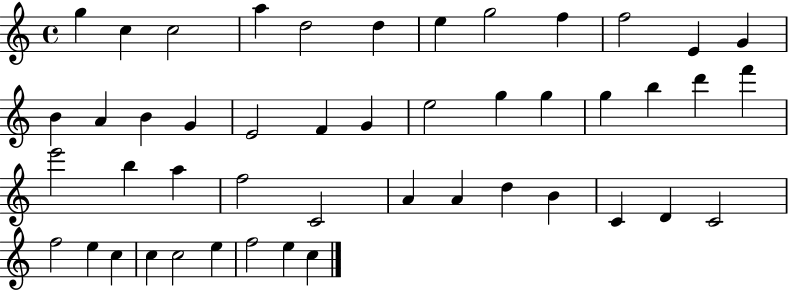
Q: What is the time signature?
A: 4/4